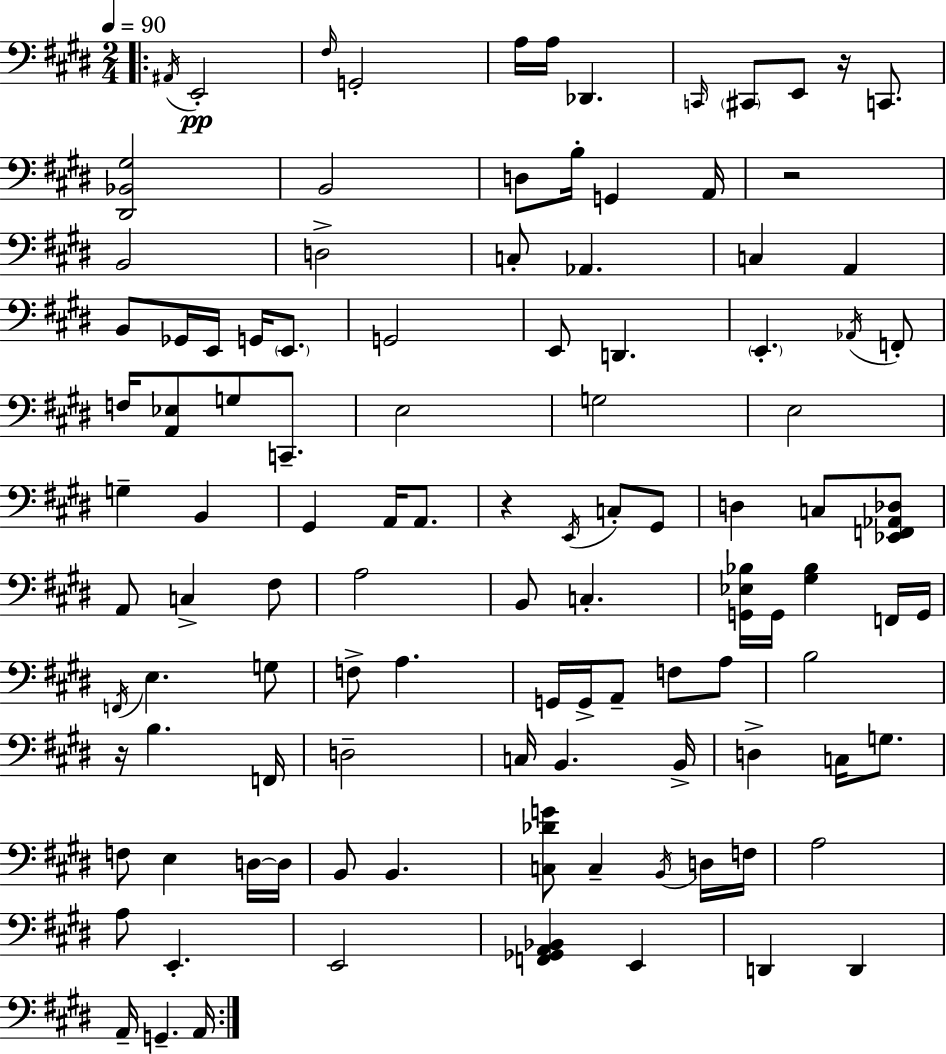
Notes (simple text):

{A#2/s} E2/h {F#3/s} G2/h A3/s A3/s Db2/q. {C2/s} C#2/e E2/e R/s C2/e. [D#2,Bb2,G#3]/h B2/h D3/e B3/s G2/q A2/s R/h B2/h D3/h C3/e Ab2/q. C3/q A2/q B2/e Gb2/s E2/s G2/s E2/e. G2/h E2/e D2/q. E2/q. {Ab2/s} F2/e F3/s [A2,Eb3]/e G3/e C2/e. E3/h G3/h E3/h G3/q B2/q G#2/q A2/s A2/e. R/q {E2/s} C3/e G#2/e D3/q C3/e [Eb2,F2,Ab2,Db3]/e A2/e C3/q F#3/e A3/h B2/e C3/q. [G2,Eb3,Bb3]/s G2/s [G#3,Bb3]/q F2/s G2/s {F2/s} E3/q. G3/e F3/e A3/q. G2/s G2/s A2/e F3/e A3/e B3/h R/s B3/q. F2/s D3/h C3/s B2/q. B2/s D3/q C3/s G3/e. F3/e E3/q D3/s D3/s B2/e B2/q. [C3,Db4,G4]/e C3/q {B2/s} D3/s F3/s A3/h A3/e E2/q. E2/h [F2,Gb2,A2,Bb2]/q E2/q D2/q D2/q A2/s G2/q. A2/s